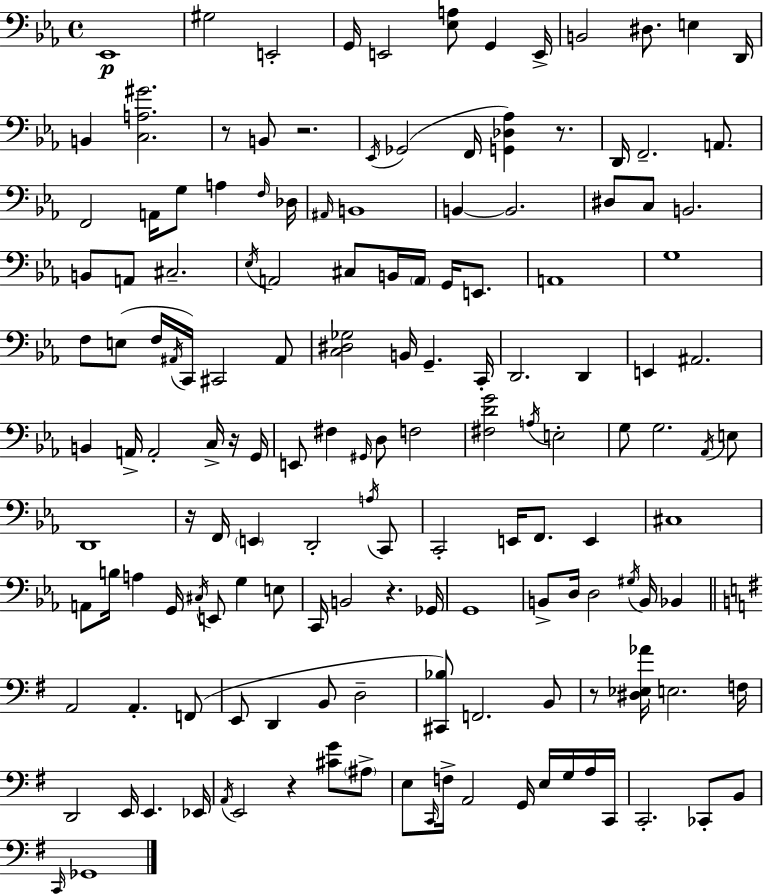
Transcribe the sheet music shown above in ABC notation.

X:1
T:
M:C
L:1/8
K:Cm clef=bass
!p!E,,8 | ^G,4 .=E,,4 | G,,/2 =E,,4 [_E,=A,] G,,2 !accent!=E,,/2 | =B,,4 ^D,3/2 =E,2 =D,,/2 |
=B,,2 [C,=A,^G]6 | z =B,, z6 | {/E,,/2} (_G,,4 F,,/2 [=G,,_D,A,]2) z3/2 | D,,/2 !tenuto!F,,6 =A,,3/2 |
F,,4 =A,,/2 G, =A,2 {F,/2} _D,/2 | {^A,,/2} =B,,8 | =B,,2- =B,,6 | ^D, C, =B,,6 |
=B,, =A,, !tenuto!^C,6 | {/E,/2} =A,,4 ^C, =B,,/2 =A,,/2 G,,/2 =E,,3/2 | =A,,8 | G,8 |
F, (=E, F,/2 {/^A,,/2} C,,/2) ^C,,4 ^A,, | [C,^D,_G,]4 =B,,/2 !tenuto!=G,,3 .C,,/2 | D,,6 D,,2 | =E,,2 ^A,,6 |
=B,,2 !accent!=A,,/2 .=A,,4 !accent!C,/2 z/2 G,,/2 | =E,, ^F,2 {^G,,/2} D, =F,4 | [^F,DG]4 {/=A,/2} .=E,4 | G, G,6 {/A,,/2} =E, |
D,,8 | z/2 F,,/2 =E,,2 .D,,4 {/=A,/2} C,, | .C,,4 =E,,/2 F,,3/2 =E,,2 | ^C,8 |
=A,, =B,/2 =A,2 G,,/2 {/^C,/2} =E,, G,2 =E, | C,,/2 =B,,4 z3 _G,,/2 | G,,8 | !accent!=B,, D,/2 D,4 {/^G,/2} =B,,/2 _B,,2 ||
K:G clef=bass
A,,4 .A,,3 (=F,, | E,, D,,2 B,, !tenuto!D,4 | [^C,,_B,]) =F,,6 =B,, | z [^D,_E,_A]/2 =E,6 =F,/2 |
D,,4 E,,/2 E,,3 _E,,/2 | {/A,,/2} E,,4 z2 [^CG] !accent!^A, | E, {C,,/2} !accent!=F,/2 A,,4 G,,/2 E,/2 G,/2 A,/2 C,,/2 | .C,,6 ._C,, B,, |
{C,,/2} _G,,8 |]